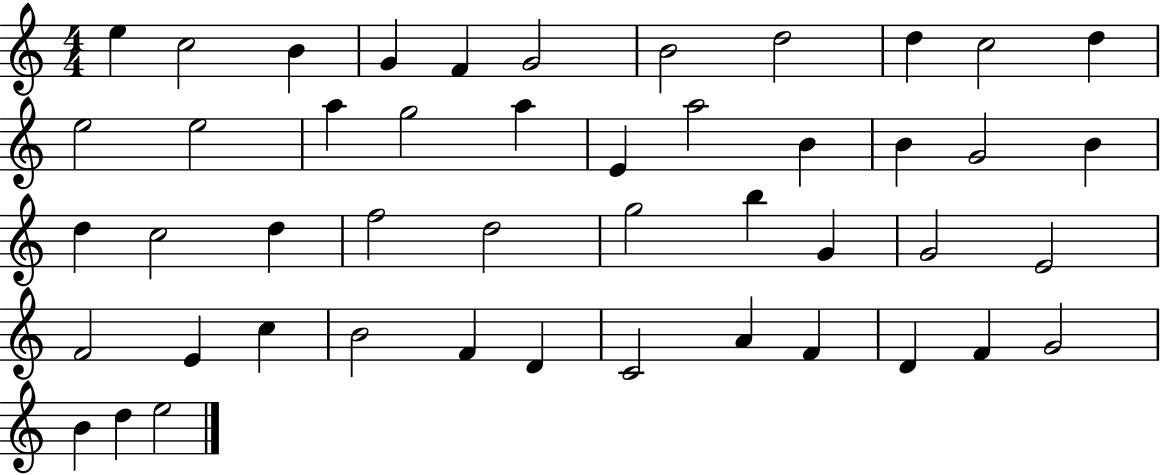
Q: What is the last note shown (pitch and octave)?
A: E5